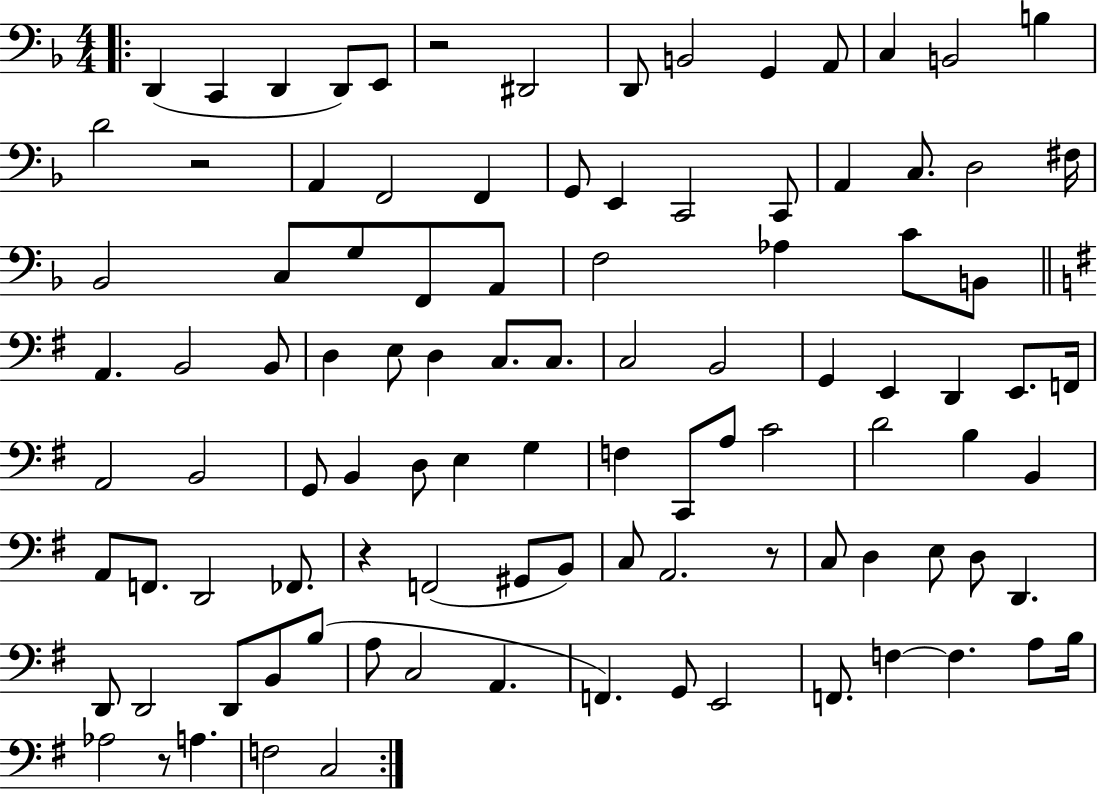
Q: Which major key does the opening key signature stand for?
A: F major